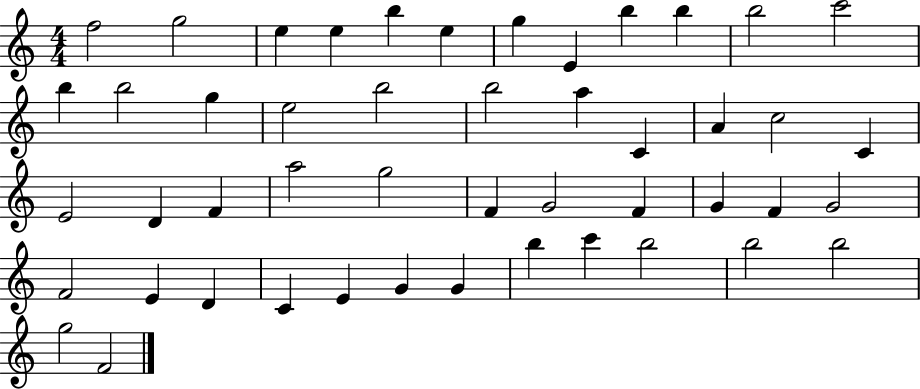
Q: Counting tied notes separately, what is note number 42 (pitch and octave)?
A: B5